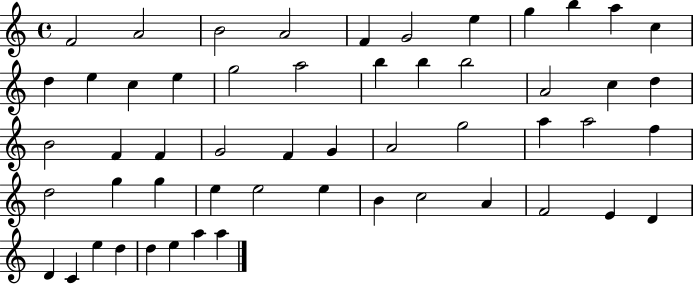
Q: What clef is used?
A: treble